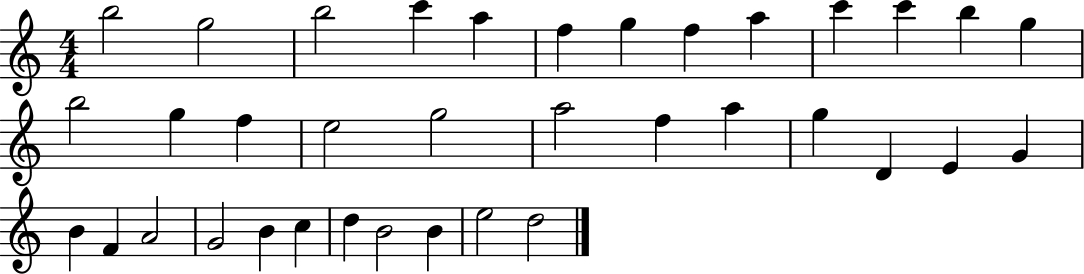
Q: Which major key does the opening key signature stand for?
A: C major